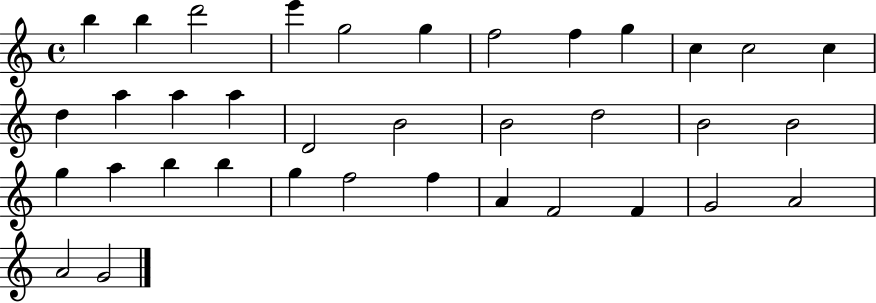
{
  \clef treble
  \time 4/4
  \defaultTimeSignature
  \key c \major
  b''4 b''4 d'''2 | e'''4 g''2 g''4 | f''2 f''4 g''4 | c''4 c''2 c''4 | \break d''4 a''4 a''4 a''4 | d'2 b'2 | b'2 d''2 | b'2 b'2 | \break g''4 a''4 b''4 b''4 | g''4 f''2 f''4 | a'4 f'2 f'4 | g'2 a'2 | \break a'2 g'2 | \bar "|."
}